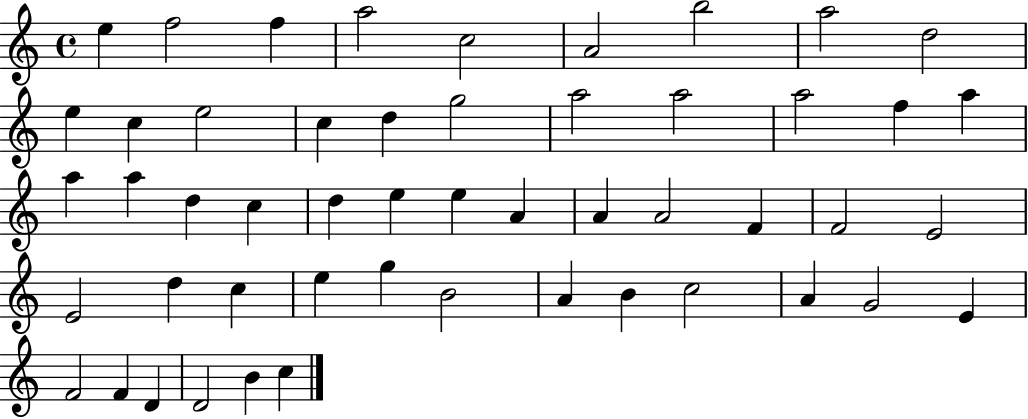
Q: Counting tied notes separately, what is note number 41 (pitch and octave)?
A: B4